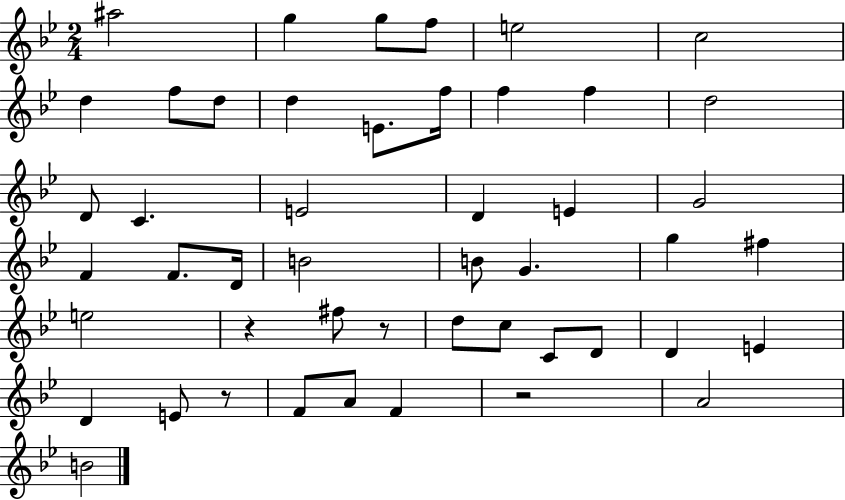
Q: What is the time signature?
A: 2/4